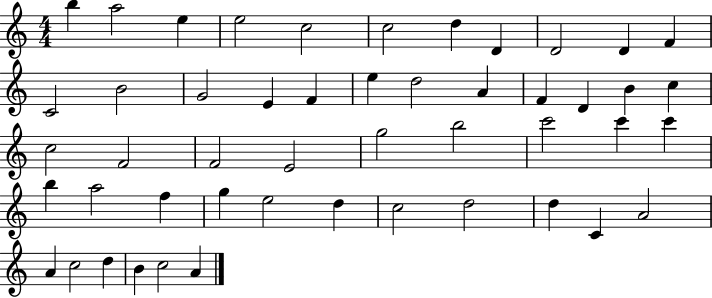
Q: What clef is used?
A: treble